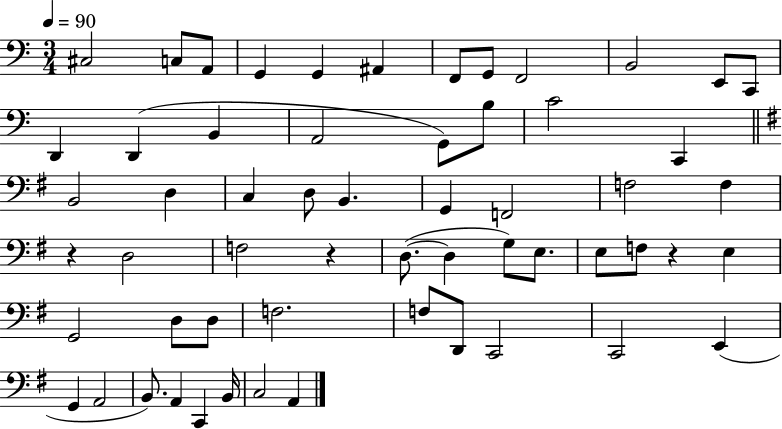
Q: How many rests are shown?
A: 3